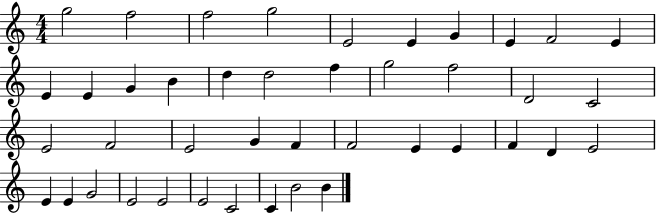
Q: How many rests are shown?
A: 0